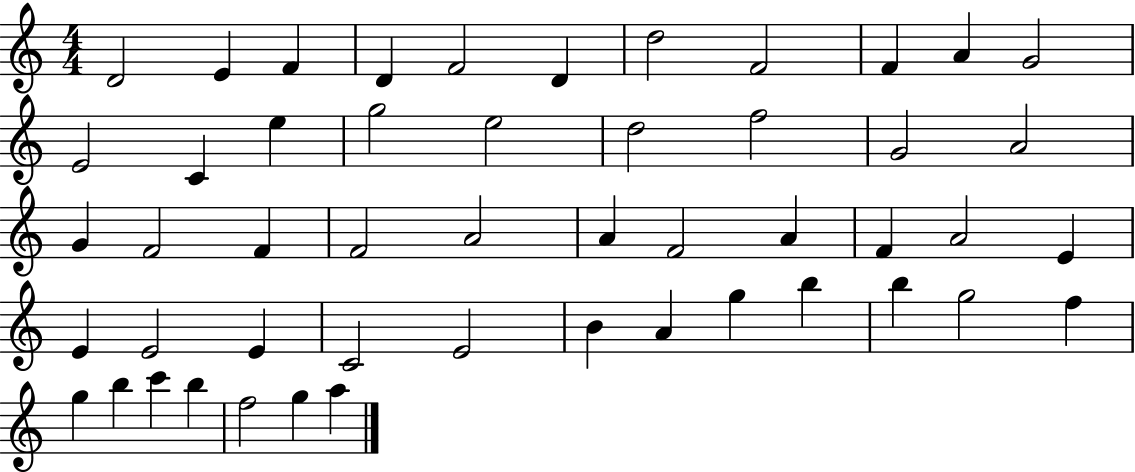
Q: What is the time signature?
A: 4/4